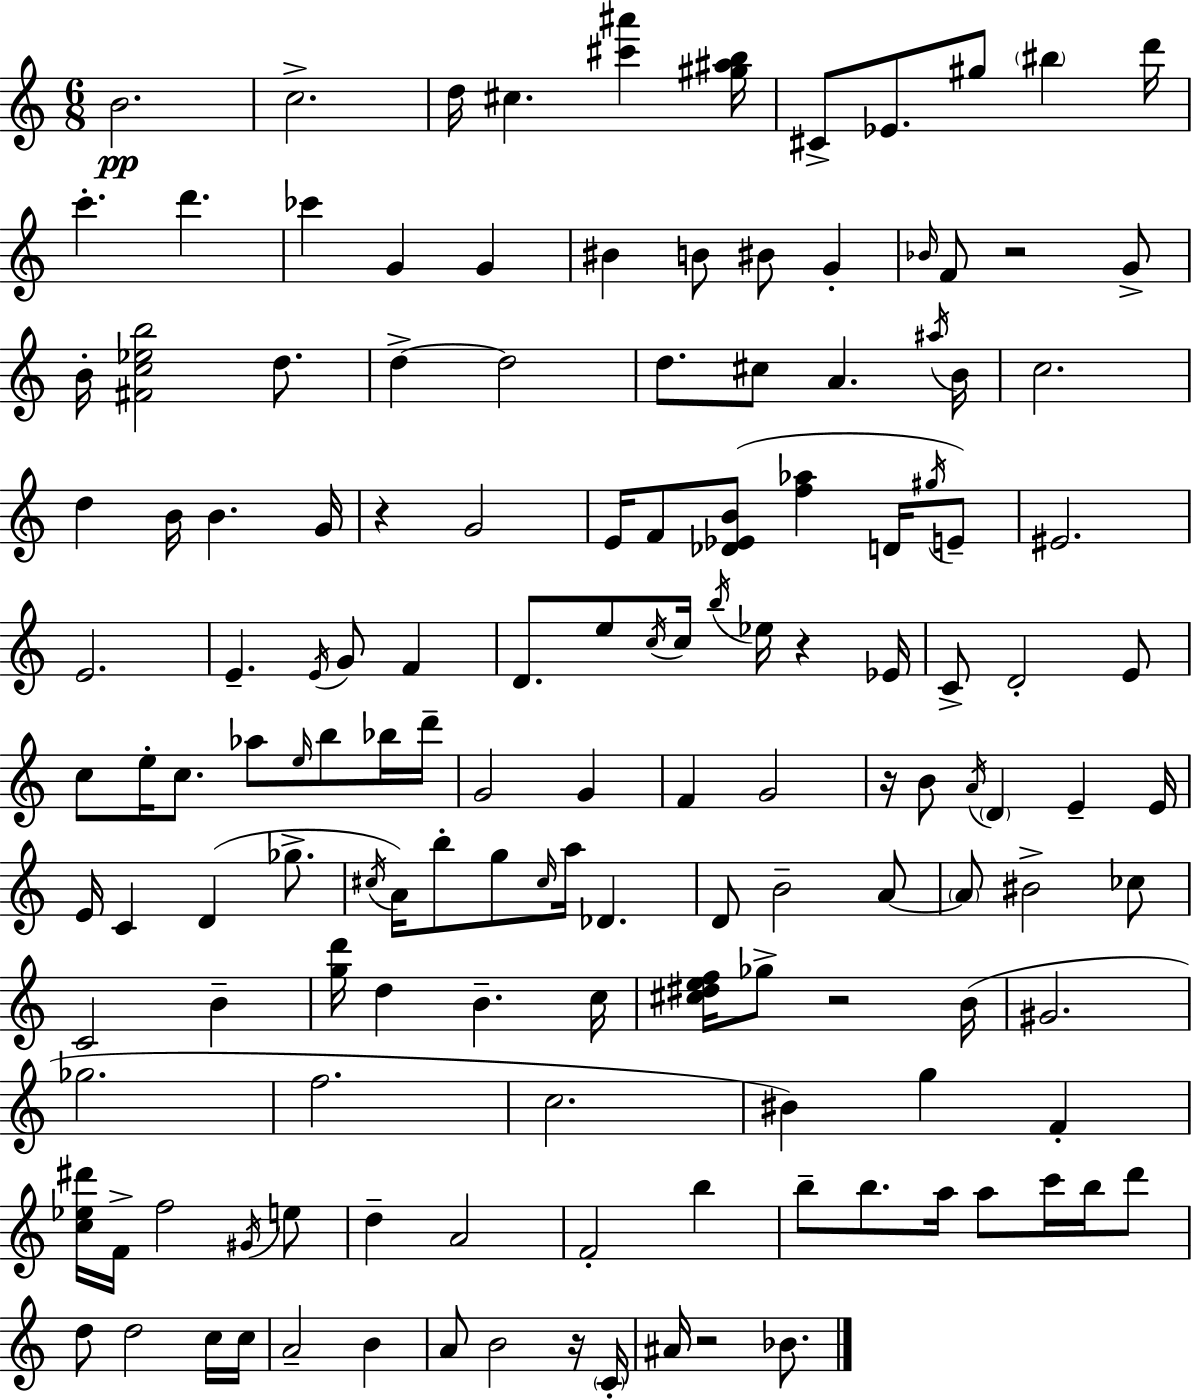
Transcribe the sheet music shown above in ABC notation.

X:1
T:
M:6/8
L:1/8
K:Am
!pp!B6 | !accent!c6 | d/2 ^c3 [^c'^a']2 [^g^ab]/2 | !accent!^C _E3/2 ^g ^b2 d'/2 |
.c'3 d'3 | _c'2 G2 G2 | ^B2 =B ^B .G2 | {_B/2} F z4 !accent!G |
.B/2 [^Fc_eb]4 d3/2 | !accent!d2- d4 | d3/2 ^c A3 {/^a/2} B/2 | c6 |
d2 B/2 B3 G/2 | z2 G4 | E/2 F ([_D_EB] [f_a]2 =D/2 {/^g/2} !tenuto!=E) | ^E6 |
E6 | !tenuto!E3 {/E/2} G F2 | D3/2 e {/c/2} c/2 {/b/2} _e/2 z2 _E/2 | !accent!C .D4 E |
c .e/2 c3/2 _a {e/2} b _b/2 !tenuto!d'/2 | G4 G2 | F2 G4 | z/2 B {/A/2} D2 !tenuto!E2 E/2 |
E/2 C2 (D2 !accent!_g3/2 | {/^c/2} A/2) .b g {^c/2} a/2 _D3 | D !tenuto!B4 A- | A !accent!^B4 _c |
C4 !tenuto!B2 | [gd']/2 d2 !tenuto!B3 c/2 | [^c^def]/2 !accent!_g z4 (B/2 | ^G6 |
_g6 | f6 | c6 | ^B2) g2 .F2 |
[c_e^d']/2 !accent!F/2 f4 {/^G/2} =e | !tenuto!d2 A4 | .F4 b2 | !tenuto!b b3/2 a/2 a c'/2 b/2 d' |
d d4 c/2 c/2 | !tenuto!A4 B2 | A B4 z/2 .C/2 | ^A/2 z4 _B3/2 |]